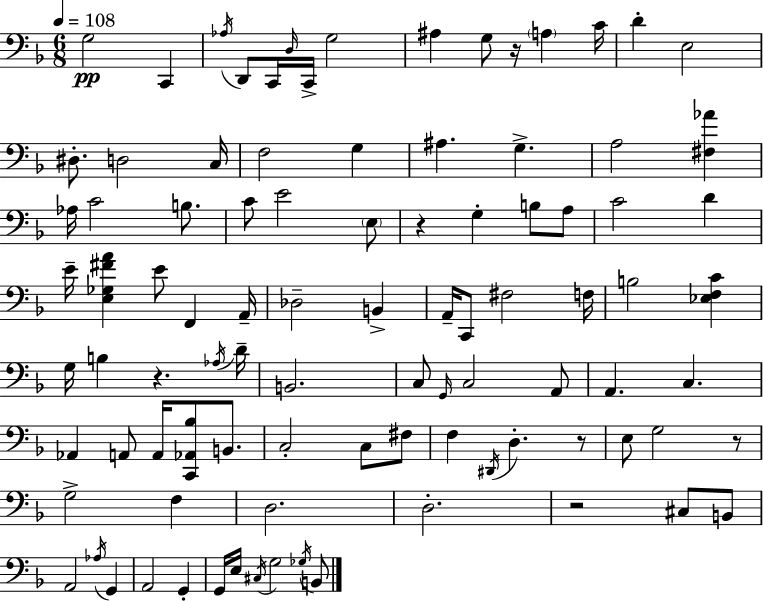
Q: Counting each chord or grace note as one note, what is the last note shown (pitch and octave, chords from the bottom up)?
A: B2